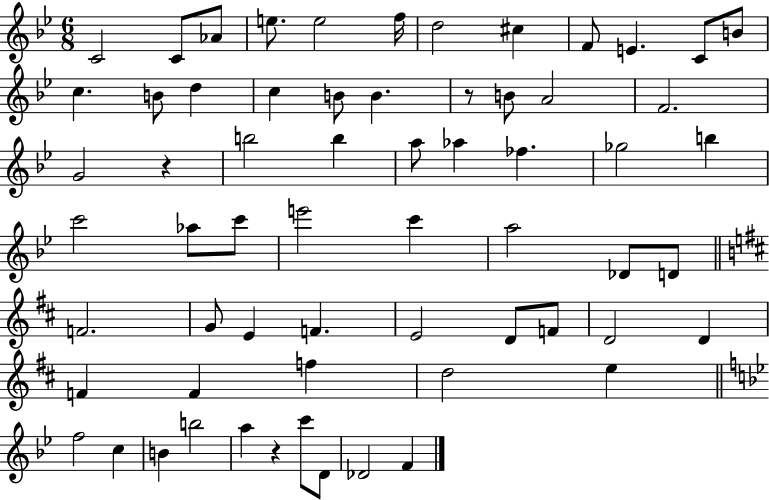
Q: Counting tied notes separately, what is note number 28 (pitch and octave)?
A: Gb5